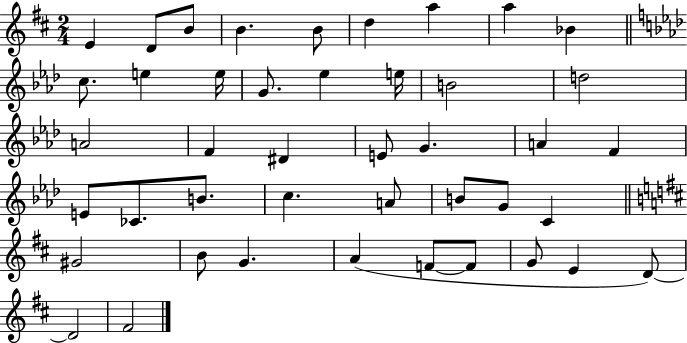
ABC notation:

X:1
T:
M:2/4
L:1/8
K:D
E2 D B | B3 B | d2 a2 | a2 _B2 ||
K:Fm
c3/2 =e2 =e/2 | G3/2 e2 =e/2 | =B4 | =d4 |
=A4 | F2 ^D2 | =E G3 | =A2 F2 |
=E _C3/2 =B3/2 | c3 =A | =B G C2 ||
K:Bm
^G4 | B G3 | (A2 =F- =F | G E2 D-) |
D4 | F4 |]